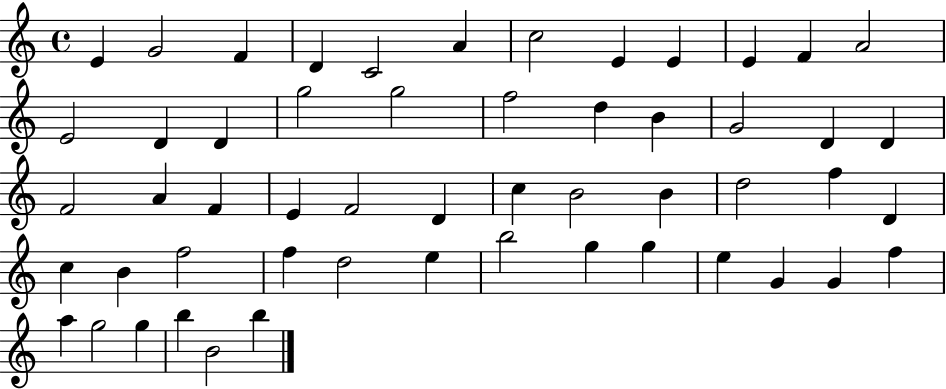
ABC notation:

X:1
T:
M:C
L:1/8
K:C
E2 G4 F2 | D2 C4 A2 | c4 E2 E2 | E2 F2 A4 |
E4 D2 D2 | g4 g4 | f4 d2 B2 | G4 D2 D2 |
F4 A2 F2 | E2 F4 D2 | c2 B4 B2 | d4 f2 D2 |
c2 B2 f4 | f2 d4 e2 | b4 g2 g2 | e2 G2 G2 f2 |
a2 g4 g2 | b2 B4 b2 |]